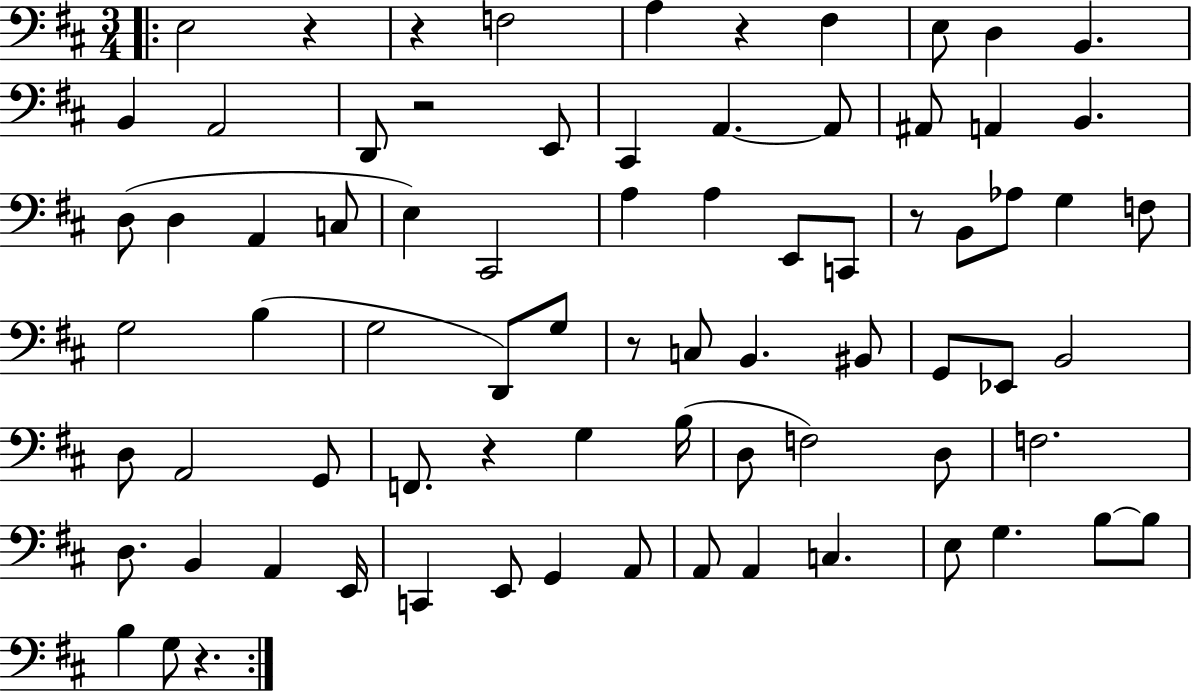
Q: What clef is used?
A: bass